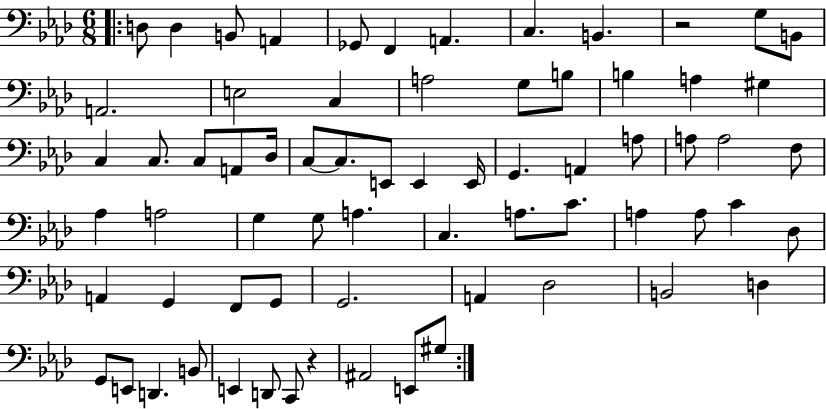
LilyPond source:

{
  \clef bass
  \numericTimeSignature
  \time 6/8
  \key aes \major
  \repeat volta 2 { \bar ".|:" d8 d4 b,8 a,4 | ges,8 f,4 a,4. | c4. b,4. | r2 g8 b,8 | \break a,2. | e2 c4 | a2 g8 b8 | b4 a4 gis4 | \break c4 c8. c8 a,8 des16 | c8~ c8. e,8 e,4 e,16 | g,4. a,4 a8 | a8 a2 f8 | \break aes4 a2 | g4 g8 a4. | c4. a8. c'8. | a4 a8 c'4 des8 | \break a,4 g,4 f,8 g,8 | g,2. | a,4 des2 | b,2 d4 | \break g,8 e,8 d,4. b,8 | e,4 d,8 c,8 r4 | ais,2 e,8 gis8 | }
}